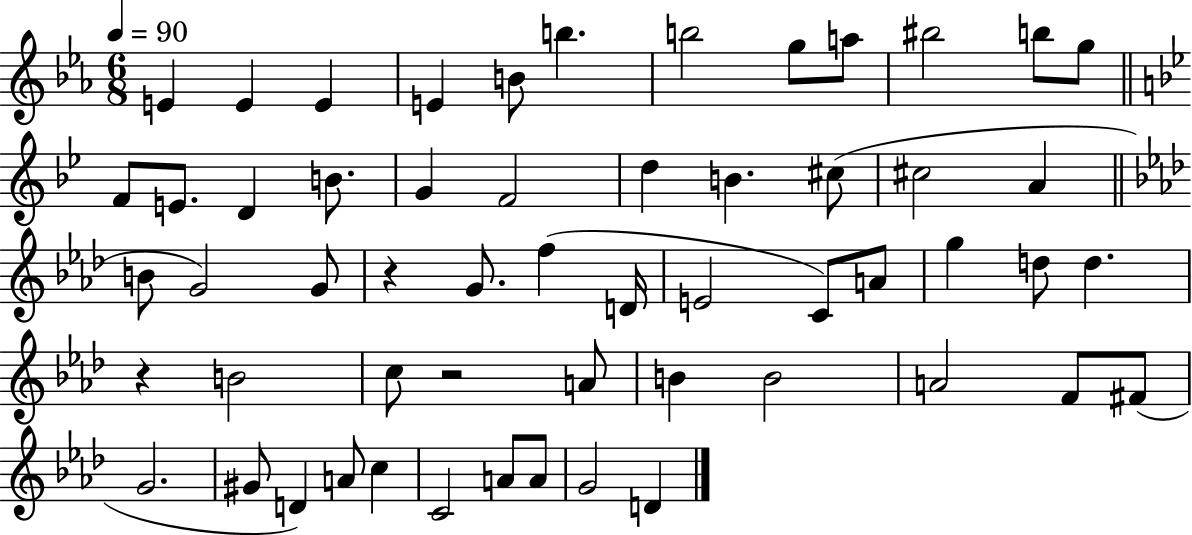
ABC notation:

X:1
T:
M:6/8
L:1/8
Q:1/4=90
K:Eb
=E2 =E2 =E2 | =E2 =B =b3 | =b4 g =a | ^b4 =b g ||
K:Bb
F =E3/2 D2 =B3/2 | G2 F4 | d2 =B3 (^c | ^c4 A2 ||
K:Ab
=B G4) G | z2 G3/2 (f2 =D/2 | =E4 C) =A | g2 =d =d3 |
z2 =B4 | c z4 =A | =B2 =B4 | =A4 F (^F |
G6 | ^G =D2) =A c2 | C4 =A =A | G4 =D2 |]